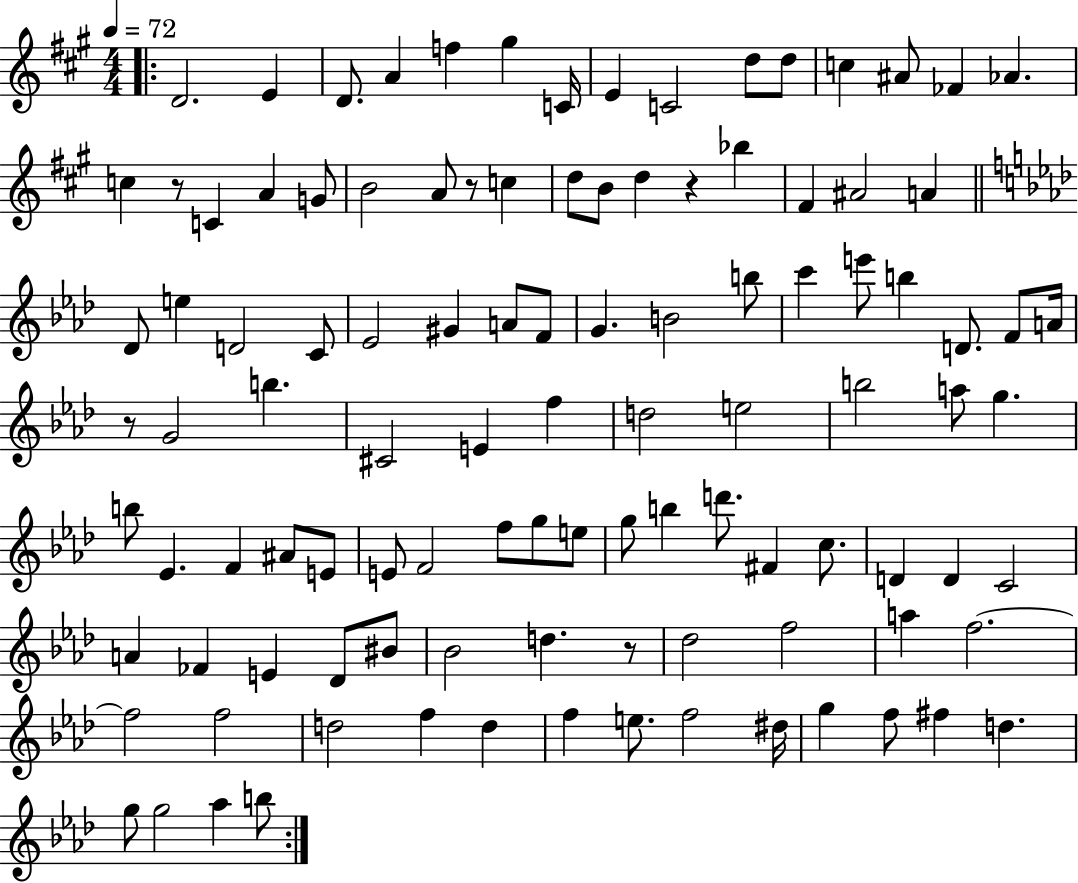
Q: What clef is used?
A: treble